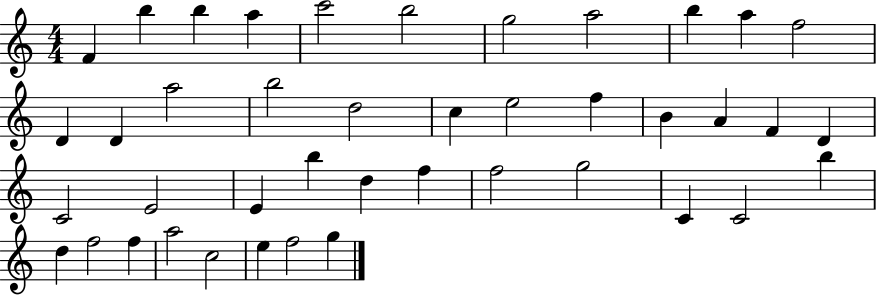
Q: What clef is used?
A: treble